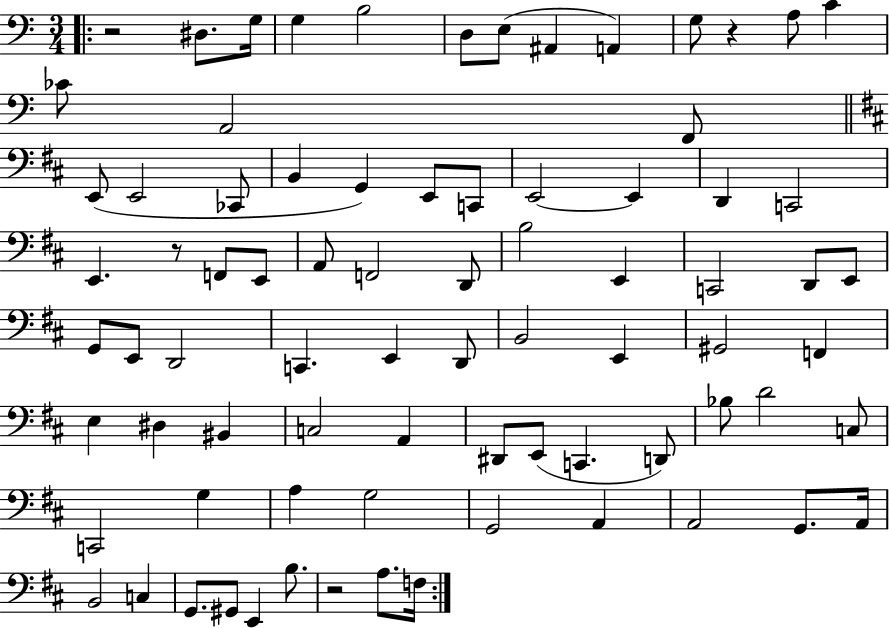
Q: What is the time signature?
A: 3/4